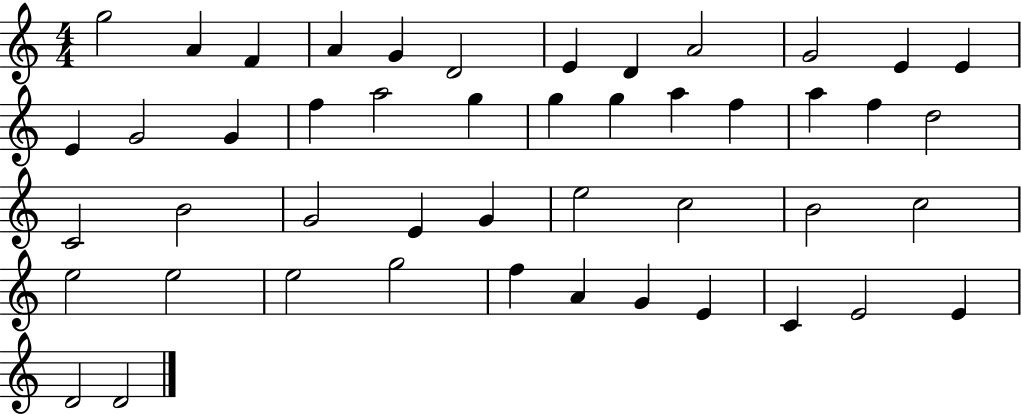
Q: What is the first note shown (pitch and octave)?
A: G5